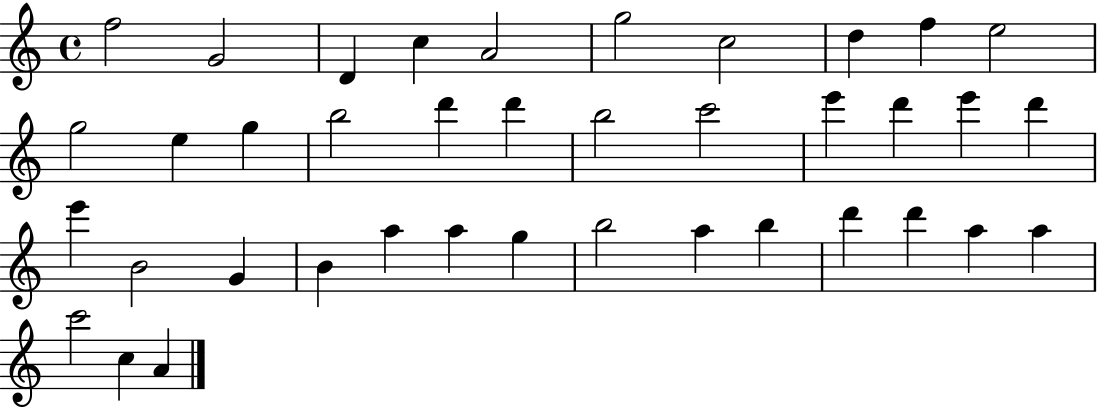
{
  \clef treble
  \time 4/4
  \defaultTimeSignature
  \key c \major
  f''2 g'2 | d'4 c''4 a'2 | g''2 c''2 | d''4 f''4 e''2 | \break g''2 e''4 g''4 | b''2 d'''4 d'''4 | b''2 c'''2 | e'''4 d'''4 e'''4 d'''4 | \break e'''4 b'2 g'4 | b'4 a''4 a''4 g''4 | b''2 a''4 b''4 | d'''4 d'''4 a''4 a''4 | \break c'''2 c''4 a'4 | \bar "|."
}